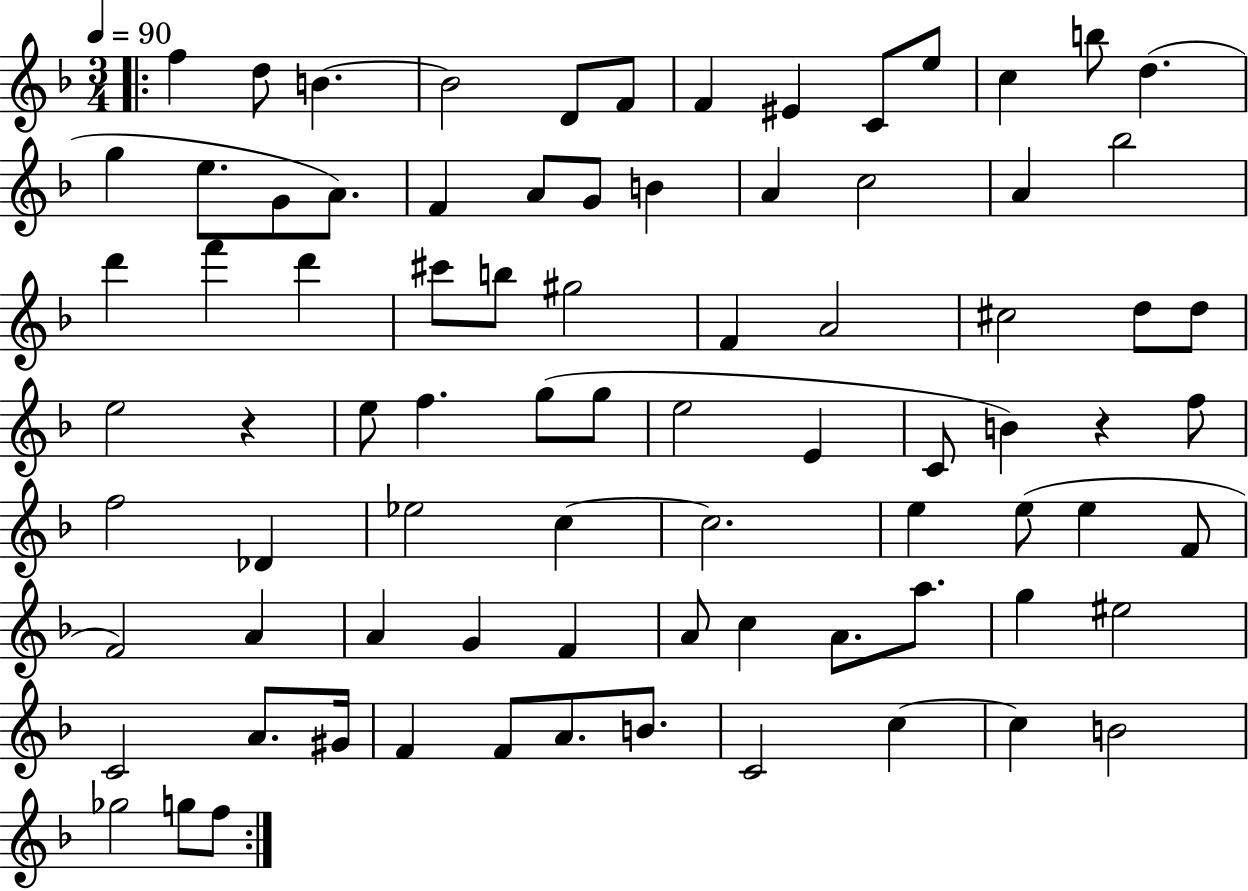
{
  \clef treble
  \numericTimeSignature
  \time 3/4
  \key f \major
  \tempo 4 = 90
  \repeat volta 2 { \bar ".|:" f''4 d''8 b'4.~ | b'2 d'8 f'8 | f'4 eis'4 c'8 e''8 | c''4 b''8 d''4.( | \break g''4 e''8. g'8 a'8.) | f'4 a'8 g'8 b'4 | a'4 c''2 | a'4 bes''2 | \break d'''4 f'''4 d'''4 | cis'''8 b''8 gis''2 | f'4 a'2 | cis''2 d''8 d''8 | \break e''2 r4 | e''8 f''4. g''8( g''8 | e''2 e'4 | c'8 b'4) r4 f''8 | \break f''2 des'4 | ees''2 c''4~ | c''2. | e''4 e''8( e''4 f'8 | \break f'2) a'4 | a'4 g'4 f'4 | a'8 c''4 a'8. a''8. | g''4 eis''2 | \break c'2 a'8. gis'16 | f'4 f'8 a'8. b'8. | c'2 c''4~ | c''4 b'2 | \break ges''2 g''8 f''8 | }
}